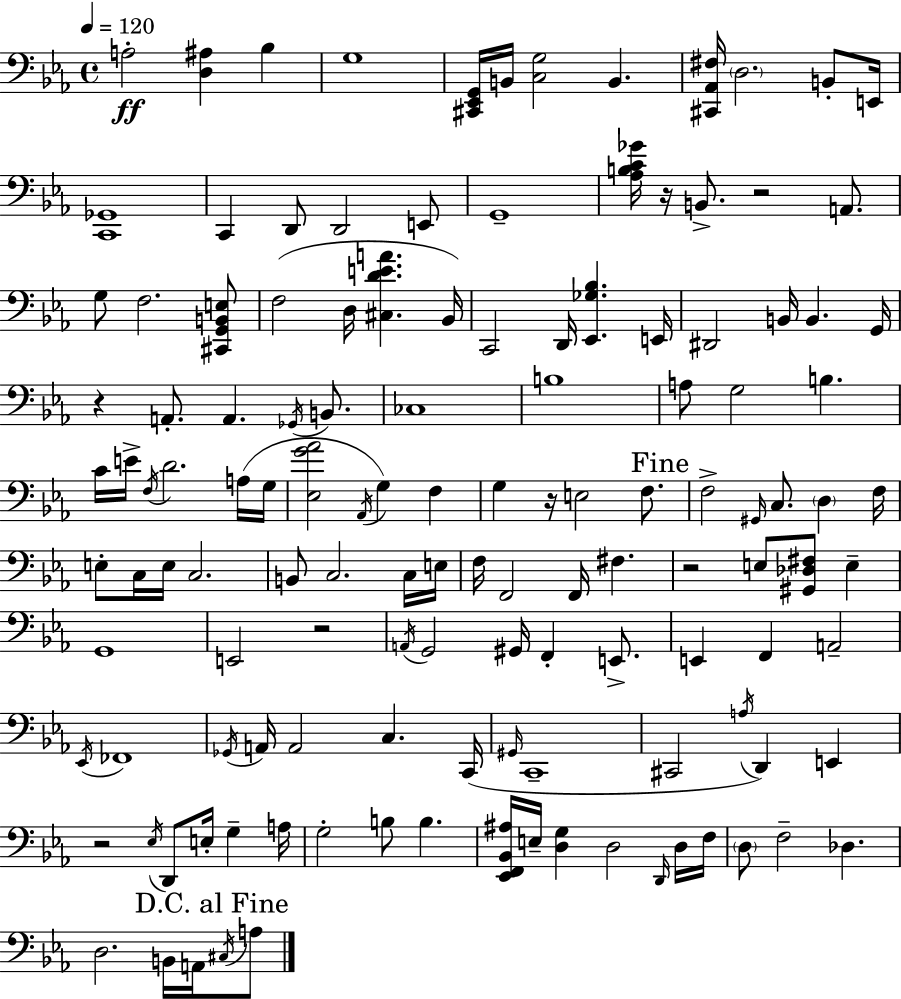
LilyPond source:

{
  \clef bass
  \time 4/4
  \defaultTimeSignature
  \key ees \major
  \tempo 4 = 120
  a2-.\ff <d ais>4 bes4 | g1 | <cis, ees, g,>16 b,16 <c g>2 b,4. | <cis, aes, fis>16 \parenthesize d2. b,8-. e,16 | \break <c, ges,>1 | c,4 d,8 d,2 e,8 | g,1-- | <aes b c' ges'>16 r16 b,8.-> r2 a,8. | \break g8 f2. <cis, g, b, e>8 | f2( d16 <cis d' e' a'>4. bes,16) | c,2 d,16 <ees, ges bes>4. e,16 | dis,2 b,16 b,4. g,16 | \break r4 a,8.-. a,4. \acciaccatura { ges,16 } b,8. | ces1 | b1 | a8 g2 b4. | \break c'16 e'16-> \acciaccatura { f16 } d'2. a16( g16 | <ees g' aes'>2 \acciaccatura { aes,16 }) g4 f4 | g4 r16 e2 f8. | \once \override Score.RehearsalMark.break-visibility = #begin-of-line-invisible \once \override Score.RehearsalMark.self-alignment-X = #RIGHT \mark "Fine" f2-> \grace { gis,16 } c8. \parenthesize d4 f16 | \break e8-. c16 e16 c2. | b,8 c2. c16 e16 | f16 f,2 f,16 fis4. | r2 e8 <gis, des fis>8 e4-- | \break g,1 | e,2 r2 | \acciaccatura { a,16 } g,2 gis,16 f,4-. e,8.-> | e,4 f,4 a,2-- | \break \acciaccatura { ees,16 } fes,1 | \acciaccatura { ges,16 } a,16 a,2 c4. c,16( | \grace { gis,16 } c,1-- | cis,2 \acciaccatura { a16 }) d,4 e,4 | \break r2 \acciaccatura { ees16 } d,8 e16-. g4-- a16 | g2-. b8 b4. | <ees, f, bes, ais>16 e16-- <d g>4 d2 \grace { d,16 } d16 f16 | \parenthesize d8 f2-- des4. | \break d2. b,16 a,16 \acciaccatura { cis16 } a8 | \once \override Score.RehearsalMark.break-visibility = #begin-of-line-invisible \once \override Score.RehearsalMark.self-alignment-X = #RIGHT \mark "D.C. al Fine" \bar "|."
}